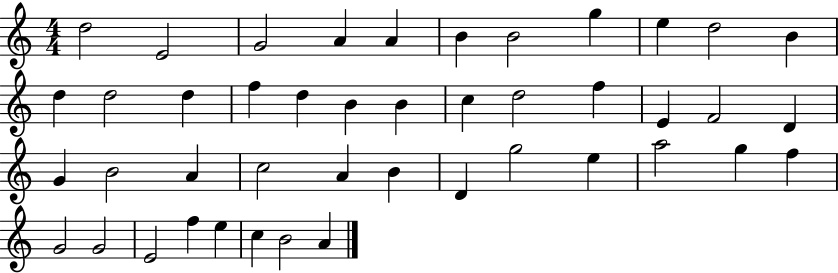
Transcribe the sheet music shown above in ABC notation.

X:1
T:
M:4/4
L:1/8
K:C
d4 E4 | G4 A2 A2 | B2 B4 g2 | e2 d4 B2 |
d2 d4 d2 | f2 d2 B2 B2 | c2 d4 f2 | E2 F4 D2 |
G2 B4 A2 | c4 A2 B2 | D2 g4 e2 | a4 g2 f2 |
G4 G4 | E4 f2 e2 | c2 B4 A2 |]